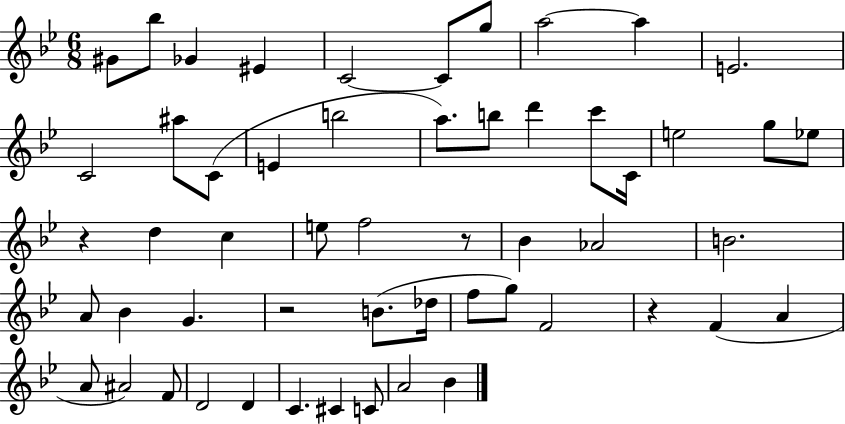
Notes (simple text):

G#4/e Bb5/e Gb4/q E#4/q C4/h C4/e G5/e A5/h A5/q E4/h. C4/h A#5/e C4/e E4/q B5/h A5/e. B5/e D6/q C6/e C4/s E5/h G5/e Eb5/e R/q D5/q C5/q E5/e F5/h R/e Bb4/q Ab4/h B4/h. A4/e Bb4/q G4/q. R/h B4/e. Db5/s F5/e G5/e F4/h R/q F4/q A4/q A4/e A#4/h F4/e D4/h D4/q C4/q. C#4/q C4/e A4/h Bb4/q